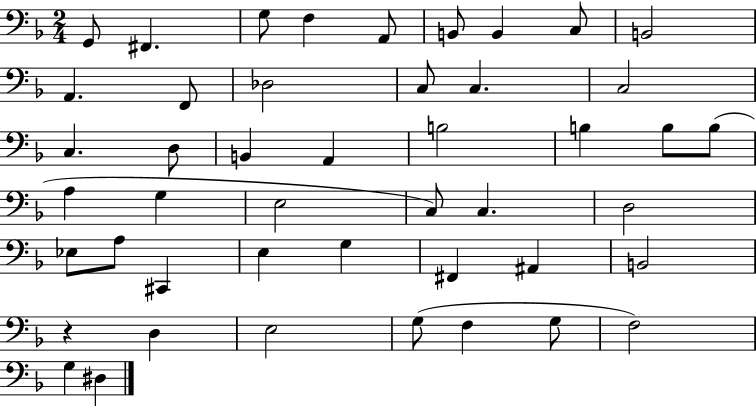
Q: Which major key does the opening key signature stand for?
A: F major